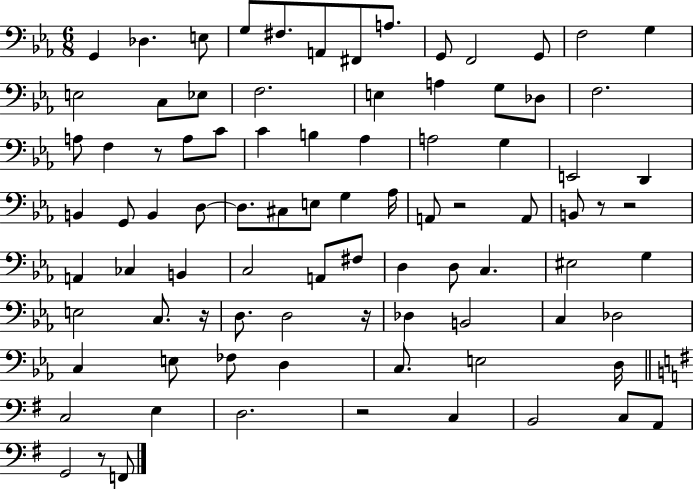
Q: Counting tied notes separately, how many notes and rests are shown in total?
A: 88